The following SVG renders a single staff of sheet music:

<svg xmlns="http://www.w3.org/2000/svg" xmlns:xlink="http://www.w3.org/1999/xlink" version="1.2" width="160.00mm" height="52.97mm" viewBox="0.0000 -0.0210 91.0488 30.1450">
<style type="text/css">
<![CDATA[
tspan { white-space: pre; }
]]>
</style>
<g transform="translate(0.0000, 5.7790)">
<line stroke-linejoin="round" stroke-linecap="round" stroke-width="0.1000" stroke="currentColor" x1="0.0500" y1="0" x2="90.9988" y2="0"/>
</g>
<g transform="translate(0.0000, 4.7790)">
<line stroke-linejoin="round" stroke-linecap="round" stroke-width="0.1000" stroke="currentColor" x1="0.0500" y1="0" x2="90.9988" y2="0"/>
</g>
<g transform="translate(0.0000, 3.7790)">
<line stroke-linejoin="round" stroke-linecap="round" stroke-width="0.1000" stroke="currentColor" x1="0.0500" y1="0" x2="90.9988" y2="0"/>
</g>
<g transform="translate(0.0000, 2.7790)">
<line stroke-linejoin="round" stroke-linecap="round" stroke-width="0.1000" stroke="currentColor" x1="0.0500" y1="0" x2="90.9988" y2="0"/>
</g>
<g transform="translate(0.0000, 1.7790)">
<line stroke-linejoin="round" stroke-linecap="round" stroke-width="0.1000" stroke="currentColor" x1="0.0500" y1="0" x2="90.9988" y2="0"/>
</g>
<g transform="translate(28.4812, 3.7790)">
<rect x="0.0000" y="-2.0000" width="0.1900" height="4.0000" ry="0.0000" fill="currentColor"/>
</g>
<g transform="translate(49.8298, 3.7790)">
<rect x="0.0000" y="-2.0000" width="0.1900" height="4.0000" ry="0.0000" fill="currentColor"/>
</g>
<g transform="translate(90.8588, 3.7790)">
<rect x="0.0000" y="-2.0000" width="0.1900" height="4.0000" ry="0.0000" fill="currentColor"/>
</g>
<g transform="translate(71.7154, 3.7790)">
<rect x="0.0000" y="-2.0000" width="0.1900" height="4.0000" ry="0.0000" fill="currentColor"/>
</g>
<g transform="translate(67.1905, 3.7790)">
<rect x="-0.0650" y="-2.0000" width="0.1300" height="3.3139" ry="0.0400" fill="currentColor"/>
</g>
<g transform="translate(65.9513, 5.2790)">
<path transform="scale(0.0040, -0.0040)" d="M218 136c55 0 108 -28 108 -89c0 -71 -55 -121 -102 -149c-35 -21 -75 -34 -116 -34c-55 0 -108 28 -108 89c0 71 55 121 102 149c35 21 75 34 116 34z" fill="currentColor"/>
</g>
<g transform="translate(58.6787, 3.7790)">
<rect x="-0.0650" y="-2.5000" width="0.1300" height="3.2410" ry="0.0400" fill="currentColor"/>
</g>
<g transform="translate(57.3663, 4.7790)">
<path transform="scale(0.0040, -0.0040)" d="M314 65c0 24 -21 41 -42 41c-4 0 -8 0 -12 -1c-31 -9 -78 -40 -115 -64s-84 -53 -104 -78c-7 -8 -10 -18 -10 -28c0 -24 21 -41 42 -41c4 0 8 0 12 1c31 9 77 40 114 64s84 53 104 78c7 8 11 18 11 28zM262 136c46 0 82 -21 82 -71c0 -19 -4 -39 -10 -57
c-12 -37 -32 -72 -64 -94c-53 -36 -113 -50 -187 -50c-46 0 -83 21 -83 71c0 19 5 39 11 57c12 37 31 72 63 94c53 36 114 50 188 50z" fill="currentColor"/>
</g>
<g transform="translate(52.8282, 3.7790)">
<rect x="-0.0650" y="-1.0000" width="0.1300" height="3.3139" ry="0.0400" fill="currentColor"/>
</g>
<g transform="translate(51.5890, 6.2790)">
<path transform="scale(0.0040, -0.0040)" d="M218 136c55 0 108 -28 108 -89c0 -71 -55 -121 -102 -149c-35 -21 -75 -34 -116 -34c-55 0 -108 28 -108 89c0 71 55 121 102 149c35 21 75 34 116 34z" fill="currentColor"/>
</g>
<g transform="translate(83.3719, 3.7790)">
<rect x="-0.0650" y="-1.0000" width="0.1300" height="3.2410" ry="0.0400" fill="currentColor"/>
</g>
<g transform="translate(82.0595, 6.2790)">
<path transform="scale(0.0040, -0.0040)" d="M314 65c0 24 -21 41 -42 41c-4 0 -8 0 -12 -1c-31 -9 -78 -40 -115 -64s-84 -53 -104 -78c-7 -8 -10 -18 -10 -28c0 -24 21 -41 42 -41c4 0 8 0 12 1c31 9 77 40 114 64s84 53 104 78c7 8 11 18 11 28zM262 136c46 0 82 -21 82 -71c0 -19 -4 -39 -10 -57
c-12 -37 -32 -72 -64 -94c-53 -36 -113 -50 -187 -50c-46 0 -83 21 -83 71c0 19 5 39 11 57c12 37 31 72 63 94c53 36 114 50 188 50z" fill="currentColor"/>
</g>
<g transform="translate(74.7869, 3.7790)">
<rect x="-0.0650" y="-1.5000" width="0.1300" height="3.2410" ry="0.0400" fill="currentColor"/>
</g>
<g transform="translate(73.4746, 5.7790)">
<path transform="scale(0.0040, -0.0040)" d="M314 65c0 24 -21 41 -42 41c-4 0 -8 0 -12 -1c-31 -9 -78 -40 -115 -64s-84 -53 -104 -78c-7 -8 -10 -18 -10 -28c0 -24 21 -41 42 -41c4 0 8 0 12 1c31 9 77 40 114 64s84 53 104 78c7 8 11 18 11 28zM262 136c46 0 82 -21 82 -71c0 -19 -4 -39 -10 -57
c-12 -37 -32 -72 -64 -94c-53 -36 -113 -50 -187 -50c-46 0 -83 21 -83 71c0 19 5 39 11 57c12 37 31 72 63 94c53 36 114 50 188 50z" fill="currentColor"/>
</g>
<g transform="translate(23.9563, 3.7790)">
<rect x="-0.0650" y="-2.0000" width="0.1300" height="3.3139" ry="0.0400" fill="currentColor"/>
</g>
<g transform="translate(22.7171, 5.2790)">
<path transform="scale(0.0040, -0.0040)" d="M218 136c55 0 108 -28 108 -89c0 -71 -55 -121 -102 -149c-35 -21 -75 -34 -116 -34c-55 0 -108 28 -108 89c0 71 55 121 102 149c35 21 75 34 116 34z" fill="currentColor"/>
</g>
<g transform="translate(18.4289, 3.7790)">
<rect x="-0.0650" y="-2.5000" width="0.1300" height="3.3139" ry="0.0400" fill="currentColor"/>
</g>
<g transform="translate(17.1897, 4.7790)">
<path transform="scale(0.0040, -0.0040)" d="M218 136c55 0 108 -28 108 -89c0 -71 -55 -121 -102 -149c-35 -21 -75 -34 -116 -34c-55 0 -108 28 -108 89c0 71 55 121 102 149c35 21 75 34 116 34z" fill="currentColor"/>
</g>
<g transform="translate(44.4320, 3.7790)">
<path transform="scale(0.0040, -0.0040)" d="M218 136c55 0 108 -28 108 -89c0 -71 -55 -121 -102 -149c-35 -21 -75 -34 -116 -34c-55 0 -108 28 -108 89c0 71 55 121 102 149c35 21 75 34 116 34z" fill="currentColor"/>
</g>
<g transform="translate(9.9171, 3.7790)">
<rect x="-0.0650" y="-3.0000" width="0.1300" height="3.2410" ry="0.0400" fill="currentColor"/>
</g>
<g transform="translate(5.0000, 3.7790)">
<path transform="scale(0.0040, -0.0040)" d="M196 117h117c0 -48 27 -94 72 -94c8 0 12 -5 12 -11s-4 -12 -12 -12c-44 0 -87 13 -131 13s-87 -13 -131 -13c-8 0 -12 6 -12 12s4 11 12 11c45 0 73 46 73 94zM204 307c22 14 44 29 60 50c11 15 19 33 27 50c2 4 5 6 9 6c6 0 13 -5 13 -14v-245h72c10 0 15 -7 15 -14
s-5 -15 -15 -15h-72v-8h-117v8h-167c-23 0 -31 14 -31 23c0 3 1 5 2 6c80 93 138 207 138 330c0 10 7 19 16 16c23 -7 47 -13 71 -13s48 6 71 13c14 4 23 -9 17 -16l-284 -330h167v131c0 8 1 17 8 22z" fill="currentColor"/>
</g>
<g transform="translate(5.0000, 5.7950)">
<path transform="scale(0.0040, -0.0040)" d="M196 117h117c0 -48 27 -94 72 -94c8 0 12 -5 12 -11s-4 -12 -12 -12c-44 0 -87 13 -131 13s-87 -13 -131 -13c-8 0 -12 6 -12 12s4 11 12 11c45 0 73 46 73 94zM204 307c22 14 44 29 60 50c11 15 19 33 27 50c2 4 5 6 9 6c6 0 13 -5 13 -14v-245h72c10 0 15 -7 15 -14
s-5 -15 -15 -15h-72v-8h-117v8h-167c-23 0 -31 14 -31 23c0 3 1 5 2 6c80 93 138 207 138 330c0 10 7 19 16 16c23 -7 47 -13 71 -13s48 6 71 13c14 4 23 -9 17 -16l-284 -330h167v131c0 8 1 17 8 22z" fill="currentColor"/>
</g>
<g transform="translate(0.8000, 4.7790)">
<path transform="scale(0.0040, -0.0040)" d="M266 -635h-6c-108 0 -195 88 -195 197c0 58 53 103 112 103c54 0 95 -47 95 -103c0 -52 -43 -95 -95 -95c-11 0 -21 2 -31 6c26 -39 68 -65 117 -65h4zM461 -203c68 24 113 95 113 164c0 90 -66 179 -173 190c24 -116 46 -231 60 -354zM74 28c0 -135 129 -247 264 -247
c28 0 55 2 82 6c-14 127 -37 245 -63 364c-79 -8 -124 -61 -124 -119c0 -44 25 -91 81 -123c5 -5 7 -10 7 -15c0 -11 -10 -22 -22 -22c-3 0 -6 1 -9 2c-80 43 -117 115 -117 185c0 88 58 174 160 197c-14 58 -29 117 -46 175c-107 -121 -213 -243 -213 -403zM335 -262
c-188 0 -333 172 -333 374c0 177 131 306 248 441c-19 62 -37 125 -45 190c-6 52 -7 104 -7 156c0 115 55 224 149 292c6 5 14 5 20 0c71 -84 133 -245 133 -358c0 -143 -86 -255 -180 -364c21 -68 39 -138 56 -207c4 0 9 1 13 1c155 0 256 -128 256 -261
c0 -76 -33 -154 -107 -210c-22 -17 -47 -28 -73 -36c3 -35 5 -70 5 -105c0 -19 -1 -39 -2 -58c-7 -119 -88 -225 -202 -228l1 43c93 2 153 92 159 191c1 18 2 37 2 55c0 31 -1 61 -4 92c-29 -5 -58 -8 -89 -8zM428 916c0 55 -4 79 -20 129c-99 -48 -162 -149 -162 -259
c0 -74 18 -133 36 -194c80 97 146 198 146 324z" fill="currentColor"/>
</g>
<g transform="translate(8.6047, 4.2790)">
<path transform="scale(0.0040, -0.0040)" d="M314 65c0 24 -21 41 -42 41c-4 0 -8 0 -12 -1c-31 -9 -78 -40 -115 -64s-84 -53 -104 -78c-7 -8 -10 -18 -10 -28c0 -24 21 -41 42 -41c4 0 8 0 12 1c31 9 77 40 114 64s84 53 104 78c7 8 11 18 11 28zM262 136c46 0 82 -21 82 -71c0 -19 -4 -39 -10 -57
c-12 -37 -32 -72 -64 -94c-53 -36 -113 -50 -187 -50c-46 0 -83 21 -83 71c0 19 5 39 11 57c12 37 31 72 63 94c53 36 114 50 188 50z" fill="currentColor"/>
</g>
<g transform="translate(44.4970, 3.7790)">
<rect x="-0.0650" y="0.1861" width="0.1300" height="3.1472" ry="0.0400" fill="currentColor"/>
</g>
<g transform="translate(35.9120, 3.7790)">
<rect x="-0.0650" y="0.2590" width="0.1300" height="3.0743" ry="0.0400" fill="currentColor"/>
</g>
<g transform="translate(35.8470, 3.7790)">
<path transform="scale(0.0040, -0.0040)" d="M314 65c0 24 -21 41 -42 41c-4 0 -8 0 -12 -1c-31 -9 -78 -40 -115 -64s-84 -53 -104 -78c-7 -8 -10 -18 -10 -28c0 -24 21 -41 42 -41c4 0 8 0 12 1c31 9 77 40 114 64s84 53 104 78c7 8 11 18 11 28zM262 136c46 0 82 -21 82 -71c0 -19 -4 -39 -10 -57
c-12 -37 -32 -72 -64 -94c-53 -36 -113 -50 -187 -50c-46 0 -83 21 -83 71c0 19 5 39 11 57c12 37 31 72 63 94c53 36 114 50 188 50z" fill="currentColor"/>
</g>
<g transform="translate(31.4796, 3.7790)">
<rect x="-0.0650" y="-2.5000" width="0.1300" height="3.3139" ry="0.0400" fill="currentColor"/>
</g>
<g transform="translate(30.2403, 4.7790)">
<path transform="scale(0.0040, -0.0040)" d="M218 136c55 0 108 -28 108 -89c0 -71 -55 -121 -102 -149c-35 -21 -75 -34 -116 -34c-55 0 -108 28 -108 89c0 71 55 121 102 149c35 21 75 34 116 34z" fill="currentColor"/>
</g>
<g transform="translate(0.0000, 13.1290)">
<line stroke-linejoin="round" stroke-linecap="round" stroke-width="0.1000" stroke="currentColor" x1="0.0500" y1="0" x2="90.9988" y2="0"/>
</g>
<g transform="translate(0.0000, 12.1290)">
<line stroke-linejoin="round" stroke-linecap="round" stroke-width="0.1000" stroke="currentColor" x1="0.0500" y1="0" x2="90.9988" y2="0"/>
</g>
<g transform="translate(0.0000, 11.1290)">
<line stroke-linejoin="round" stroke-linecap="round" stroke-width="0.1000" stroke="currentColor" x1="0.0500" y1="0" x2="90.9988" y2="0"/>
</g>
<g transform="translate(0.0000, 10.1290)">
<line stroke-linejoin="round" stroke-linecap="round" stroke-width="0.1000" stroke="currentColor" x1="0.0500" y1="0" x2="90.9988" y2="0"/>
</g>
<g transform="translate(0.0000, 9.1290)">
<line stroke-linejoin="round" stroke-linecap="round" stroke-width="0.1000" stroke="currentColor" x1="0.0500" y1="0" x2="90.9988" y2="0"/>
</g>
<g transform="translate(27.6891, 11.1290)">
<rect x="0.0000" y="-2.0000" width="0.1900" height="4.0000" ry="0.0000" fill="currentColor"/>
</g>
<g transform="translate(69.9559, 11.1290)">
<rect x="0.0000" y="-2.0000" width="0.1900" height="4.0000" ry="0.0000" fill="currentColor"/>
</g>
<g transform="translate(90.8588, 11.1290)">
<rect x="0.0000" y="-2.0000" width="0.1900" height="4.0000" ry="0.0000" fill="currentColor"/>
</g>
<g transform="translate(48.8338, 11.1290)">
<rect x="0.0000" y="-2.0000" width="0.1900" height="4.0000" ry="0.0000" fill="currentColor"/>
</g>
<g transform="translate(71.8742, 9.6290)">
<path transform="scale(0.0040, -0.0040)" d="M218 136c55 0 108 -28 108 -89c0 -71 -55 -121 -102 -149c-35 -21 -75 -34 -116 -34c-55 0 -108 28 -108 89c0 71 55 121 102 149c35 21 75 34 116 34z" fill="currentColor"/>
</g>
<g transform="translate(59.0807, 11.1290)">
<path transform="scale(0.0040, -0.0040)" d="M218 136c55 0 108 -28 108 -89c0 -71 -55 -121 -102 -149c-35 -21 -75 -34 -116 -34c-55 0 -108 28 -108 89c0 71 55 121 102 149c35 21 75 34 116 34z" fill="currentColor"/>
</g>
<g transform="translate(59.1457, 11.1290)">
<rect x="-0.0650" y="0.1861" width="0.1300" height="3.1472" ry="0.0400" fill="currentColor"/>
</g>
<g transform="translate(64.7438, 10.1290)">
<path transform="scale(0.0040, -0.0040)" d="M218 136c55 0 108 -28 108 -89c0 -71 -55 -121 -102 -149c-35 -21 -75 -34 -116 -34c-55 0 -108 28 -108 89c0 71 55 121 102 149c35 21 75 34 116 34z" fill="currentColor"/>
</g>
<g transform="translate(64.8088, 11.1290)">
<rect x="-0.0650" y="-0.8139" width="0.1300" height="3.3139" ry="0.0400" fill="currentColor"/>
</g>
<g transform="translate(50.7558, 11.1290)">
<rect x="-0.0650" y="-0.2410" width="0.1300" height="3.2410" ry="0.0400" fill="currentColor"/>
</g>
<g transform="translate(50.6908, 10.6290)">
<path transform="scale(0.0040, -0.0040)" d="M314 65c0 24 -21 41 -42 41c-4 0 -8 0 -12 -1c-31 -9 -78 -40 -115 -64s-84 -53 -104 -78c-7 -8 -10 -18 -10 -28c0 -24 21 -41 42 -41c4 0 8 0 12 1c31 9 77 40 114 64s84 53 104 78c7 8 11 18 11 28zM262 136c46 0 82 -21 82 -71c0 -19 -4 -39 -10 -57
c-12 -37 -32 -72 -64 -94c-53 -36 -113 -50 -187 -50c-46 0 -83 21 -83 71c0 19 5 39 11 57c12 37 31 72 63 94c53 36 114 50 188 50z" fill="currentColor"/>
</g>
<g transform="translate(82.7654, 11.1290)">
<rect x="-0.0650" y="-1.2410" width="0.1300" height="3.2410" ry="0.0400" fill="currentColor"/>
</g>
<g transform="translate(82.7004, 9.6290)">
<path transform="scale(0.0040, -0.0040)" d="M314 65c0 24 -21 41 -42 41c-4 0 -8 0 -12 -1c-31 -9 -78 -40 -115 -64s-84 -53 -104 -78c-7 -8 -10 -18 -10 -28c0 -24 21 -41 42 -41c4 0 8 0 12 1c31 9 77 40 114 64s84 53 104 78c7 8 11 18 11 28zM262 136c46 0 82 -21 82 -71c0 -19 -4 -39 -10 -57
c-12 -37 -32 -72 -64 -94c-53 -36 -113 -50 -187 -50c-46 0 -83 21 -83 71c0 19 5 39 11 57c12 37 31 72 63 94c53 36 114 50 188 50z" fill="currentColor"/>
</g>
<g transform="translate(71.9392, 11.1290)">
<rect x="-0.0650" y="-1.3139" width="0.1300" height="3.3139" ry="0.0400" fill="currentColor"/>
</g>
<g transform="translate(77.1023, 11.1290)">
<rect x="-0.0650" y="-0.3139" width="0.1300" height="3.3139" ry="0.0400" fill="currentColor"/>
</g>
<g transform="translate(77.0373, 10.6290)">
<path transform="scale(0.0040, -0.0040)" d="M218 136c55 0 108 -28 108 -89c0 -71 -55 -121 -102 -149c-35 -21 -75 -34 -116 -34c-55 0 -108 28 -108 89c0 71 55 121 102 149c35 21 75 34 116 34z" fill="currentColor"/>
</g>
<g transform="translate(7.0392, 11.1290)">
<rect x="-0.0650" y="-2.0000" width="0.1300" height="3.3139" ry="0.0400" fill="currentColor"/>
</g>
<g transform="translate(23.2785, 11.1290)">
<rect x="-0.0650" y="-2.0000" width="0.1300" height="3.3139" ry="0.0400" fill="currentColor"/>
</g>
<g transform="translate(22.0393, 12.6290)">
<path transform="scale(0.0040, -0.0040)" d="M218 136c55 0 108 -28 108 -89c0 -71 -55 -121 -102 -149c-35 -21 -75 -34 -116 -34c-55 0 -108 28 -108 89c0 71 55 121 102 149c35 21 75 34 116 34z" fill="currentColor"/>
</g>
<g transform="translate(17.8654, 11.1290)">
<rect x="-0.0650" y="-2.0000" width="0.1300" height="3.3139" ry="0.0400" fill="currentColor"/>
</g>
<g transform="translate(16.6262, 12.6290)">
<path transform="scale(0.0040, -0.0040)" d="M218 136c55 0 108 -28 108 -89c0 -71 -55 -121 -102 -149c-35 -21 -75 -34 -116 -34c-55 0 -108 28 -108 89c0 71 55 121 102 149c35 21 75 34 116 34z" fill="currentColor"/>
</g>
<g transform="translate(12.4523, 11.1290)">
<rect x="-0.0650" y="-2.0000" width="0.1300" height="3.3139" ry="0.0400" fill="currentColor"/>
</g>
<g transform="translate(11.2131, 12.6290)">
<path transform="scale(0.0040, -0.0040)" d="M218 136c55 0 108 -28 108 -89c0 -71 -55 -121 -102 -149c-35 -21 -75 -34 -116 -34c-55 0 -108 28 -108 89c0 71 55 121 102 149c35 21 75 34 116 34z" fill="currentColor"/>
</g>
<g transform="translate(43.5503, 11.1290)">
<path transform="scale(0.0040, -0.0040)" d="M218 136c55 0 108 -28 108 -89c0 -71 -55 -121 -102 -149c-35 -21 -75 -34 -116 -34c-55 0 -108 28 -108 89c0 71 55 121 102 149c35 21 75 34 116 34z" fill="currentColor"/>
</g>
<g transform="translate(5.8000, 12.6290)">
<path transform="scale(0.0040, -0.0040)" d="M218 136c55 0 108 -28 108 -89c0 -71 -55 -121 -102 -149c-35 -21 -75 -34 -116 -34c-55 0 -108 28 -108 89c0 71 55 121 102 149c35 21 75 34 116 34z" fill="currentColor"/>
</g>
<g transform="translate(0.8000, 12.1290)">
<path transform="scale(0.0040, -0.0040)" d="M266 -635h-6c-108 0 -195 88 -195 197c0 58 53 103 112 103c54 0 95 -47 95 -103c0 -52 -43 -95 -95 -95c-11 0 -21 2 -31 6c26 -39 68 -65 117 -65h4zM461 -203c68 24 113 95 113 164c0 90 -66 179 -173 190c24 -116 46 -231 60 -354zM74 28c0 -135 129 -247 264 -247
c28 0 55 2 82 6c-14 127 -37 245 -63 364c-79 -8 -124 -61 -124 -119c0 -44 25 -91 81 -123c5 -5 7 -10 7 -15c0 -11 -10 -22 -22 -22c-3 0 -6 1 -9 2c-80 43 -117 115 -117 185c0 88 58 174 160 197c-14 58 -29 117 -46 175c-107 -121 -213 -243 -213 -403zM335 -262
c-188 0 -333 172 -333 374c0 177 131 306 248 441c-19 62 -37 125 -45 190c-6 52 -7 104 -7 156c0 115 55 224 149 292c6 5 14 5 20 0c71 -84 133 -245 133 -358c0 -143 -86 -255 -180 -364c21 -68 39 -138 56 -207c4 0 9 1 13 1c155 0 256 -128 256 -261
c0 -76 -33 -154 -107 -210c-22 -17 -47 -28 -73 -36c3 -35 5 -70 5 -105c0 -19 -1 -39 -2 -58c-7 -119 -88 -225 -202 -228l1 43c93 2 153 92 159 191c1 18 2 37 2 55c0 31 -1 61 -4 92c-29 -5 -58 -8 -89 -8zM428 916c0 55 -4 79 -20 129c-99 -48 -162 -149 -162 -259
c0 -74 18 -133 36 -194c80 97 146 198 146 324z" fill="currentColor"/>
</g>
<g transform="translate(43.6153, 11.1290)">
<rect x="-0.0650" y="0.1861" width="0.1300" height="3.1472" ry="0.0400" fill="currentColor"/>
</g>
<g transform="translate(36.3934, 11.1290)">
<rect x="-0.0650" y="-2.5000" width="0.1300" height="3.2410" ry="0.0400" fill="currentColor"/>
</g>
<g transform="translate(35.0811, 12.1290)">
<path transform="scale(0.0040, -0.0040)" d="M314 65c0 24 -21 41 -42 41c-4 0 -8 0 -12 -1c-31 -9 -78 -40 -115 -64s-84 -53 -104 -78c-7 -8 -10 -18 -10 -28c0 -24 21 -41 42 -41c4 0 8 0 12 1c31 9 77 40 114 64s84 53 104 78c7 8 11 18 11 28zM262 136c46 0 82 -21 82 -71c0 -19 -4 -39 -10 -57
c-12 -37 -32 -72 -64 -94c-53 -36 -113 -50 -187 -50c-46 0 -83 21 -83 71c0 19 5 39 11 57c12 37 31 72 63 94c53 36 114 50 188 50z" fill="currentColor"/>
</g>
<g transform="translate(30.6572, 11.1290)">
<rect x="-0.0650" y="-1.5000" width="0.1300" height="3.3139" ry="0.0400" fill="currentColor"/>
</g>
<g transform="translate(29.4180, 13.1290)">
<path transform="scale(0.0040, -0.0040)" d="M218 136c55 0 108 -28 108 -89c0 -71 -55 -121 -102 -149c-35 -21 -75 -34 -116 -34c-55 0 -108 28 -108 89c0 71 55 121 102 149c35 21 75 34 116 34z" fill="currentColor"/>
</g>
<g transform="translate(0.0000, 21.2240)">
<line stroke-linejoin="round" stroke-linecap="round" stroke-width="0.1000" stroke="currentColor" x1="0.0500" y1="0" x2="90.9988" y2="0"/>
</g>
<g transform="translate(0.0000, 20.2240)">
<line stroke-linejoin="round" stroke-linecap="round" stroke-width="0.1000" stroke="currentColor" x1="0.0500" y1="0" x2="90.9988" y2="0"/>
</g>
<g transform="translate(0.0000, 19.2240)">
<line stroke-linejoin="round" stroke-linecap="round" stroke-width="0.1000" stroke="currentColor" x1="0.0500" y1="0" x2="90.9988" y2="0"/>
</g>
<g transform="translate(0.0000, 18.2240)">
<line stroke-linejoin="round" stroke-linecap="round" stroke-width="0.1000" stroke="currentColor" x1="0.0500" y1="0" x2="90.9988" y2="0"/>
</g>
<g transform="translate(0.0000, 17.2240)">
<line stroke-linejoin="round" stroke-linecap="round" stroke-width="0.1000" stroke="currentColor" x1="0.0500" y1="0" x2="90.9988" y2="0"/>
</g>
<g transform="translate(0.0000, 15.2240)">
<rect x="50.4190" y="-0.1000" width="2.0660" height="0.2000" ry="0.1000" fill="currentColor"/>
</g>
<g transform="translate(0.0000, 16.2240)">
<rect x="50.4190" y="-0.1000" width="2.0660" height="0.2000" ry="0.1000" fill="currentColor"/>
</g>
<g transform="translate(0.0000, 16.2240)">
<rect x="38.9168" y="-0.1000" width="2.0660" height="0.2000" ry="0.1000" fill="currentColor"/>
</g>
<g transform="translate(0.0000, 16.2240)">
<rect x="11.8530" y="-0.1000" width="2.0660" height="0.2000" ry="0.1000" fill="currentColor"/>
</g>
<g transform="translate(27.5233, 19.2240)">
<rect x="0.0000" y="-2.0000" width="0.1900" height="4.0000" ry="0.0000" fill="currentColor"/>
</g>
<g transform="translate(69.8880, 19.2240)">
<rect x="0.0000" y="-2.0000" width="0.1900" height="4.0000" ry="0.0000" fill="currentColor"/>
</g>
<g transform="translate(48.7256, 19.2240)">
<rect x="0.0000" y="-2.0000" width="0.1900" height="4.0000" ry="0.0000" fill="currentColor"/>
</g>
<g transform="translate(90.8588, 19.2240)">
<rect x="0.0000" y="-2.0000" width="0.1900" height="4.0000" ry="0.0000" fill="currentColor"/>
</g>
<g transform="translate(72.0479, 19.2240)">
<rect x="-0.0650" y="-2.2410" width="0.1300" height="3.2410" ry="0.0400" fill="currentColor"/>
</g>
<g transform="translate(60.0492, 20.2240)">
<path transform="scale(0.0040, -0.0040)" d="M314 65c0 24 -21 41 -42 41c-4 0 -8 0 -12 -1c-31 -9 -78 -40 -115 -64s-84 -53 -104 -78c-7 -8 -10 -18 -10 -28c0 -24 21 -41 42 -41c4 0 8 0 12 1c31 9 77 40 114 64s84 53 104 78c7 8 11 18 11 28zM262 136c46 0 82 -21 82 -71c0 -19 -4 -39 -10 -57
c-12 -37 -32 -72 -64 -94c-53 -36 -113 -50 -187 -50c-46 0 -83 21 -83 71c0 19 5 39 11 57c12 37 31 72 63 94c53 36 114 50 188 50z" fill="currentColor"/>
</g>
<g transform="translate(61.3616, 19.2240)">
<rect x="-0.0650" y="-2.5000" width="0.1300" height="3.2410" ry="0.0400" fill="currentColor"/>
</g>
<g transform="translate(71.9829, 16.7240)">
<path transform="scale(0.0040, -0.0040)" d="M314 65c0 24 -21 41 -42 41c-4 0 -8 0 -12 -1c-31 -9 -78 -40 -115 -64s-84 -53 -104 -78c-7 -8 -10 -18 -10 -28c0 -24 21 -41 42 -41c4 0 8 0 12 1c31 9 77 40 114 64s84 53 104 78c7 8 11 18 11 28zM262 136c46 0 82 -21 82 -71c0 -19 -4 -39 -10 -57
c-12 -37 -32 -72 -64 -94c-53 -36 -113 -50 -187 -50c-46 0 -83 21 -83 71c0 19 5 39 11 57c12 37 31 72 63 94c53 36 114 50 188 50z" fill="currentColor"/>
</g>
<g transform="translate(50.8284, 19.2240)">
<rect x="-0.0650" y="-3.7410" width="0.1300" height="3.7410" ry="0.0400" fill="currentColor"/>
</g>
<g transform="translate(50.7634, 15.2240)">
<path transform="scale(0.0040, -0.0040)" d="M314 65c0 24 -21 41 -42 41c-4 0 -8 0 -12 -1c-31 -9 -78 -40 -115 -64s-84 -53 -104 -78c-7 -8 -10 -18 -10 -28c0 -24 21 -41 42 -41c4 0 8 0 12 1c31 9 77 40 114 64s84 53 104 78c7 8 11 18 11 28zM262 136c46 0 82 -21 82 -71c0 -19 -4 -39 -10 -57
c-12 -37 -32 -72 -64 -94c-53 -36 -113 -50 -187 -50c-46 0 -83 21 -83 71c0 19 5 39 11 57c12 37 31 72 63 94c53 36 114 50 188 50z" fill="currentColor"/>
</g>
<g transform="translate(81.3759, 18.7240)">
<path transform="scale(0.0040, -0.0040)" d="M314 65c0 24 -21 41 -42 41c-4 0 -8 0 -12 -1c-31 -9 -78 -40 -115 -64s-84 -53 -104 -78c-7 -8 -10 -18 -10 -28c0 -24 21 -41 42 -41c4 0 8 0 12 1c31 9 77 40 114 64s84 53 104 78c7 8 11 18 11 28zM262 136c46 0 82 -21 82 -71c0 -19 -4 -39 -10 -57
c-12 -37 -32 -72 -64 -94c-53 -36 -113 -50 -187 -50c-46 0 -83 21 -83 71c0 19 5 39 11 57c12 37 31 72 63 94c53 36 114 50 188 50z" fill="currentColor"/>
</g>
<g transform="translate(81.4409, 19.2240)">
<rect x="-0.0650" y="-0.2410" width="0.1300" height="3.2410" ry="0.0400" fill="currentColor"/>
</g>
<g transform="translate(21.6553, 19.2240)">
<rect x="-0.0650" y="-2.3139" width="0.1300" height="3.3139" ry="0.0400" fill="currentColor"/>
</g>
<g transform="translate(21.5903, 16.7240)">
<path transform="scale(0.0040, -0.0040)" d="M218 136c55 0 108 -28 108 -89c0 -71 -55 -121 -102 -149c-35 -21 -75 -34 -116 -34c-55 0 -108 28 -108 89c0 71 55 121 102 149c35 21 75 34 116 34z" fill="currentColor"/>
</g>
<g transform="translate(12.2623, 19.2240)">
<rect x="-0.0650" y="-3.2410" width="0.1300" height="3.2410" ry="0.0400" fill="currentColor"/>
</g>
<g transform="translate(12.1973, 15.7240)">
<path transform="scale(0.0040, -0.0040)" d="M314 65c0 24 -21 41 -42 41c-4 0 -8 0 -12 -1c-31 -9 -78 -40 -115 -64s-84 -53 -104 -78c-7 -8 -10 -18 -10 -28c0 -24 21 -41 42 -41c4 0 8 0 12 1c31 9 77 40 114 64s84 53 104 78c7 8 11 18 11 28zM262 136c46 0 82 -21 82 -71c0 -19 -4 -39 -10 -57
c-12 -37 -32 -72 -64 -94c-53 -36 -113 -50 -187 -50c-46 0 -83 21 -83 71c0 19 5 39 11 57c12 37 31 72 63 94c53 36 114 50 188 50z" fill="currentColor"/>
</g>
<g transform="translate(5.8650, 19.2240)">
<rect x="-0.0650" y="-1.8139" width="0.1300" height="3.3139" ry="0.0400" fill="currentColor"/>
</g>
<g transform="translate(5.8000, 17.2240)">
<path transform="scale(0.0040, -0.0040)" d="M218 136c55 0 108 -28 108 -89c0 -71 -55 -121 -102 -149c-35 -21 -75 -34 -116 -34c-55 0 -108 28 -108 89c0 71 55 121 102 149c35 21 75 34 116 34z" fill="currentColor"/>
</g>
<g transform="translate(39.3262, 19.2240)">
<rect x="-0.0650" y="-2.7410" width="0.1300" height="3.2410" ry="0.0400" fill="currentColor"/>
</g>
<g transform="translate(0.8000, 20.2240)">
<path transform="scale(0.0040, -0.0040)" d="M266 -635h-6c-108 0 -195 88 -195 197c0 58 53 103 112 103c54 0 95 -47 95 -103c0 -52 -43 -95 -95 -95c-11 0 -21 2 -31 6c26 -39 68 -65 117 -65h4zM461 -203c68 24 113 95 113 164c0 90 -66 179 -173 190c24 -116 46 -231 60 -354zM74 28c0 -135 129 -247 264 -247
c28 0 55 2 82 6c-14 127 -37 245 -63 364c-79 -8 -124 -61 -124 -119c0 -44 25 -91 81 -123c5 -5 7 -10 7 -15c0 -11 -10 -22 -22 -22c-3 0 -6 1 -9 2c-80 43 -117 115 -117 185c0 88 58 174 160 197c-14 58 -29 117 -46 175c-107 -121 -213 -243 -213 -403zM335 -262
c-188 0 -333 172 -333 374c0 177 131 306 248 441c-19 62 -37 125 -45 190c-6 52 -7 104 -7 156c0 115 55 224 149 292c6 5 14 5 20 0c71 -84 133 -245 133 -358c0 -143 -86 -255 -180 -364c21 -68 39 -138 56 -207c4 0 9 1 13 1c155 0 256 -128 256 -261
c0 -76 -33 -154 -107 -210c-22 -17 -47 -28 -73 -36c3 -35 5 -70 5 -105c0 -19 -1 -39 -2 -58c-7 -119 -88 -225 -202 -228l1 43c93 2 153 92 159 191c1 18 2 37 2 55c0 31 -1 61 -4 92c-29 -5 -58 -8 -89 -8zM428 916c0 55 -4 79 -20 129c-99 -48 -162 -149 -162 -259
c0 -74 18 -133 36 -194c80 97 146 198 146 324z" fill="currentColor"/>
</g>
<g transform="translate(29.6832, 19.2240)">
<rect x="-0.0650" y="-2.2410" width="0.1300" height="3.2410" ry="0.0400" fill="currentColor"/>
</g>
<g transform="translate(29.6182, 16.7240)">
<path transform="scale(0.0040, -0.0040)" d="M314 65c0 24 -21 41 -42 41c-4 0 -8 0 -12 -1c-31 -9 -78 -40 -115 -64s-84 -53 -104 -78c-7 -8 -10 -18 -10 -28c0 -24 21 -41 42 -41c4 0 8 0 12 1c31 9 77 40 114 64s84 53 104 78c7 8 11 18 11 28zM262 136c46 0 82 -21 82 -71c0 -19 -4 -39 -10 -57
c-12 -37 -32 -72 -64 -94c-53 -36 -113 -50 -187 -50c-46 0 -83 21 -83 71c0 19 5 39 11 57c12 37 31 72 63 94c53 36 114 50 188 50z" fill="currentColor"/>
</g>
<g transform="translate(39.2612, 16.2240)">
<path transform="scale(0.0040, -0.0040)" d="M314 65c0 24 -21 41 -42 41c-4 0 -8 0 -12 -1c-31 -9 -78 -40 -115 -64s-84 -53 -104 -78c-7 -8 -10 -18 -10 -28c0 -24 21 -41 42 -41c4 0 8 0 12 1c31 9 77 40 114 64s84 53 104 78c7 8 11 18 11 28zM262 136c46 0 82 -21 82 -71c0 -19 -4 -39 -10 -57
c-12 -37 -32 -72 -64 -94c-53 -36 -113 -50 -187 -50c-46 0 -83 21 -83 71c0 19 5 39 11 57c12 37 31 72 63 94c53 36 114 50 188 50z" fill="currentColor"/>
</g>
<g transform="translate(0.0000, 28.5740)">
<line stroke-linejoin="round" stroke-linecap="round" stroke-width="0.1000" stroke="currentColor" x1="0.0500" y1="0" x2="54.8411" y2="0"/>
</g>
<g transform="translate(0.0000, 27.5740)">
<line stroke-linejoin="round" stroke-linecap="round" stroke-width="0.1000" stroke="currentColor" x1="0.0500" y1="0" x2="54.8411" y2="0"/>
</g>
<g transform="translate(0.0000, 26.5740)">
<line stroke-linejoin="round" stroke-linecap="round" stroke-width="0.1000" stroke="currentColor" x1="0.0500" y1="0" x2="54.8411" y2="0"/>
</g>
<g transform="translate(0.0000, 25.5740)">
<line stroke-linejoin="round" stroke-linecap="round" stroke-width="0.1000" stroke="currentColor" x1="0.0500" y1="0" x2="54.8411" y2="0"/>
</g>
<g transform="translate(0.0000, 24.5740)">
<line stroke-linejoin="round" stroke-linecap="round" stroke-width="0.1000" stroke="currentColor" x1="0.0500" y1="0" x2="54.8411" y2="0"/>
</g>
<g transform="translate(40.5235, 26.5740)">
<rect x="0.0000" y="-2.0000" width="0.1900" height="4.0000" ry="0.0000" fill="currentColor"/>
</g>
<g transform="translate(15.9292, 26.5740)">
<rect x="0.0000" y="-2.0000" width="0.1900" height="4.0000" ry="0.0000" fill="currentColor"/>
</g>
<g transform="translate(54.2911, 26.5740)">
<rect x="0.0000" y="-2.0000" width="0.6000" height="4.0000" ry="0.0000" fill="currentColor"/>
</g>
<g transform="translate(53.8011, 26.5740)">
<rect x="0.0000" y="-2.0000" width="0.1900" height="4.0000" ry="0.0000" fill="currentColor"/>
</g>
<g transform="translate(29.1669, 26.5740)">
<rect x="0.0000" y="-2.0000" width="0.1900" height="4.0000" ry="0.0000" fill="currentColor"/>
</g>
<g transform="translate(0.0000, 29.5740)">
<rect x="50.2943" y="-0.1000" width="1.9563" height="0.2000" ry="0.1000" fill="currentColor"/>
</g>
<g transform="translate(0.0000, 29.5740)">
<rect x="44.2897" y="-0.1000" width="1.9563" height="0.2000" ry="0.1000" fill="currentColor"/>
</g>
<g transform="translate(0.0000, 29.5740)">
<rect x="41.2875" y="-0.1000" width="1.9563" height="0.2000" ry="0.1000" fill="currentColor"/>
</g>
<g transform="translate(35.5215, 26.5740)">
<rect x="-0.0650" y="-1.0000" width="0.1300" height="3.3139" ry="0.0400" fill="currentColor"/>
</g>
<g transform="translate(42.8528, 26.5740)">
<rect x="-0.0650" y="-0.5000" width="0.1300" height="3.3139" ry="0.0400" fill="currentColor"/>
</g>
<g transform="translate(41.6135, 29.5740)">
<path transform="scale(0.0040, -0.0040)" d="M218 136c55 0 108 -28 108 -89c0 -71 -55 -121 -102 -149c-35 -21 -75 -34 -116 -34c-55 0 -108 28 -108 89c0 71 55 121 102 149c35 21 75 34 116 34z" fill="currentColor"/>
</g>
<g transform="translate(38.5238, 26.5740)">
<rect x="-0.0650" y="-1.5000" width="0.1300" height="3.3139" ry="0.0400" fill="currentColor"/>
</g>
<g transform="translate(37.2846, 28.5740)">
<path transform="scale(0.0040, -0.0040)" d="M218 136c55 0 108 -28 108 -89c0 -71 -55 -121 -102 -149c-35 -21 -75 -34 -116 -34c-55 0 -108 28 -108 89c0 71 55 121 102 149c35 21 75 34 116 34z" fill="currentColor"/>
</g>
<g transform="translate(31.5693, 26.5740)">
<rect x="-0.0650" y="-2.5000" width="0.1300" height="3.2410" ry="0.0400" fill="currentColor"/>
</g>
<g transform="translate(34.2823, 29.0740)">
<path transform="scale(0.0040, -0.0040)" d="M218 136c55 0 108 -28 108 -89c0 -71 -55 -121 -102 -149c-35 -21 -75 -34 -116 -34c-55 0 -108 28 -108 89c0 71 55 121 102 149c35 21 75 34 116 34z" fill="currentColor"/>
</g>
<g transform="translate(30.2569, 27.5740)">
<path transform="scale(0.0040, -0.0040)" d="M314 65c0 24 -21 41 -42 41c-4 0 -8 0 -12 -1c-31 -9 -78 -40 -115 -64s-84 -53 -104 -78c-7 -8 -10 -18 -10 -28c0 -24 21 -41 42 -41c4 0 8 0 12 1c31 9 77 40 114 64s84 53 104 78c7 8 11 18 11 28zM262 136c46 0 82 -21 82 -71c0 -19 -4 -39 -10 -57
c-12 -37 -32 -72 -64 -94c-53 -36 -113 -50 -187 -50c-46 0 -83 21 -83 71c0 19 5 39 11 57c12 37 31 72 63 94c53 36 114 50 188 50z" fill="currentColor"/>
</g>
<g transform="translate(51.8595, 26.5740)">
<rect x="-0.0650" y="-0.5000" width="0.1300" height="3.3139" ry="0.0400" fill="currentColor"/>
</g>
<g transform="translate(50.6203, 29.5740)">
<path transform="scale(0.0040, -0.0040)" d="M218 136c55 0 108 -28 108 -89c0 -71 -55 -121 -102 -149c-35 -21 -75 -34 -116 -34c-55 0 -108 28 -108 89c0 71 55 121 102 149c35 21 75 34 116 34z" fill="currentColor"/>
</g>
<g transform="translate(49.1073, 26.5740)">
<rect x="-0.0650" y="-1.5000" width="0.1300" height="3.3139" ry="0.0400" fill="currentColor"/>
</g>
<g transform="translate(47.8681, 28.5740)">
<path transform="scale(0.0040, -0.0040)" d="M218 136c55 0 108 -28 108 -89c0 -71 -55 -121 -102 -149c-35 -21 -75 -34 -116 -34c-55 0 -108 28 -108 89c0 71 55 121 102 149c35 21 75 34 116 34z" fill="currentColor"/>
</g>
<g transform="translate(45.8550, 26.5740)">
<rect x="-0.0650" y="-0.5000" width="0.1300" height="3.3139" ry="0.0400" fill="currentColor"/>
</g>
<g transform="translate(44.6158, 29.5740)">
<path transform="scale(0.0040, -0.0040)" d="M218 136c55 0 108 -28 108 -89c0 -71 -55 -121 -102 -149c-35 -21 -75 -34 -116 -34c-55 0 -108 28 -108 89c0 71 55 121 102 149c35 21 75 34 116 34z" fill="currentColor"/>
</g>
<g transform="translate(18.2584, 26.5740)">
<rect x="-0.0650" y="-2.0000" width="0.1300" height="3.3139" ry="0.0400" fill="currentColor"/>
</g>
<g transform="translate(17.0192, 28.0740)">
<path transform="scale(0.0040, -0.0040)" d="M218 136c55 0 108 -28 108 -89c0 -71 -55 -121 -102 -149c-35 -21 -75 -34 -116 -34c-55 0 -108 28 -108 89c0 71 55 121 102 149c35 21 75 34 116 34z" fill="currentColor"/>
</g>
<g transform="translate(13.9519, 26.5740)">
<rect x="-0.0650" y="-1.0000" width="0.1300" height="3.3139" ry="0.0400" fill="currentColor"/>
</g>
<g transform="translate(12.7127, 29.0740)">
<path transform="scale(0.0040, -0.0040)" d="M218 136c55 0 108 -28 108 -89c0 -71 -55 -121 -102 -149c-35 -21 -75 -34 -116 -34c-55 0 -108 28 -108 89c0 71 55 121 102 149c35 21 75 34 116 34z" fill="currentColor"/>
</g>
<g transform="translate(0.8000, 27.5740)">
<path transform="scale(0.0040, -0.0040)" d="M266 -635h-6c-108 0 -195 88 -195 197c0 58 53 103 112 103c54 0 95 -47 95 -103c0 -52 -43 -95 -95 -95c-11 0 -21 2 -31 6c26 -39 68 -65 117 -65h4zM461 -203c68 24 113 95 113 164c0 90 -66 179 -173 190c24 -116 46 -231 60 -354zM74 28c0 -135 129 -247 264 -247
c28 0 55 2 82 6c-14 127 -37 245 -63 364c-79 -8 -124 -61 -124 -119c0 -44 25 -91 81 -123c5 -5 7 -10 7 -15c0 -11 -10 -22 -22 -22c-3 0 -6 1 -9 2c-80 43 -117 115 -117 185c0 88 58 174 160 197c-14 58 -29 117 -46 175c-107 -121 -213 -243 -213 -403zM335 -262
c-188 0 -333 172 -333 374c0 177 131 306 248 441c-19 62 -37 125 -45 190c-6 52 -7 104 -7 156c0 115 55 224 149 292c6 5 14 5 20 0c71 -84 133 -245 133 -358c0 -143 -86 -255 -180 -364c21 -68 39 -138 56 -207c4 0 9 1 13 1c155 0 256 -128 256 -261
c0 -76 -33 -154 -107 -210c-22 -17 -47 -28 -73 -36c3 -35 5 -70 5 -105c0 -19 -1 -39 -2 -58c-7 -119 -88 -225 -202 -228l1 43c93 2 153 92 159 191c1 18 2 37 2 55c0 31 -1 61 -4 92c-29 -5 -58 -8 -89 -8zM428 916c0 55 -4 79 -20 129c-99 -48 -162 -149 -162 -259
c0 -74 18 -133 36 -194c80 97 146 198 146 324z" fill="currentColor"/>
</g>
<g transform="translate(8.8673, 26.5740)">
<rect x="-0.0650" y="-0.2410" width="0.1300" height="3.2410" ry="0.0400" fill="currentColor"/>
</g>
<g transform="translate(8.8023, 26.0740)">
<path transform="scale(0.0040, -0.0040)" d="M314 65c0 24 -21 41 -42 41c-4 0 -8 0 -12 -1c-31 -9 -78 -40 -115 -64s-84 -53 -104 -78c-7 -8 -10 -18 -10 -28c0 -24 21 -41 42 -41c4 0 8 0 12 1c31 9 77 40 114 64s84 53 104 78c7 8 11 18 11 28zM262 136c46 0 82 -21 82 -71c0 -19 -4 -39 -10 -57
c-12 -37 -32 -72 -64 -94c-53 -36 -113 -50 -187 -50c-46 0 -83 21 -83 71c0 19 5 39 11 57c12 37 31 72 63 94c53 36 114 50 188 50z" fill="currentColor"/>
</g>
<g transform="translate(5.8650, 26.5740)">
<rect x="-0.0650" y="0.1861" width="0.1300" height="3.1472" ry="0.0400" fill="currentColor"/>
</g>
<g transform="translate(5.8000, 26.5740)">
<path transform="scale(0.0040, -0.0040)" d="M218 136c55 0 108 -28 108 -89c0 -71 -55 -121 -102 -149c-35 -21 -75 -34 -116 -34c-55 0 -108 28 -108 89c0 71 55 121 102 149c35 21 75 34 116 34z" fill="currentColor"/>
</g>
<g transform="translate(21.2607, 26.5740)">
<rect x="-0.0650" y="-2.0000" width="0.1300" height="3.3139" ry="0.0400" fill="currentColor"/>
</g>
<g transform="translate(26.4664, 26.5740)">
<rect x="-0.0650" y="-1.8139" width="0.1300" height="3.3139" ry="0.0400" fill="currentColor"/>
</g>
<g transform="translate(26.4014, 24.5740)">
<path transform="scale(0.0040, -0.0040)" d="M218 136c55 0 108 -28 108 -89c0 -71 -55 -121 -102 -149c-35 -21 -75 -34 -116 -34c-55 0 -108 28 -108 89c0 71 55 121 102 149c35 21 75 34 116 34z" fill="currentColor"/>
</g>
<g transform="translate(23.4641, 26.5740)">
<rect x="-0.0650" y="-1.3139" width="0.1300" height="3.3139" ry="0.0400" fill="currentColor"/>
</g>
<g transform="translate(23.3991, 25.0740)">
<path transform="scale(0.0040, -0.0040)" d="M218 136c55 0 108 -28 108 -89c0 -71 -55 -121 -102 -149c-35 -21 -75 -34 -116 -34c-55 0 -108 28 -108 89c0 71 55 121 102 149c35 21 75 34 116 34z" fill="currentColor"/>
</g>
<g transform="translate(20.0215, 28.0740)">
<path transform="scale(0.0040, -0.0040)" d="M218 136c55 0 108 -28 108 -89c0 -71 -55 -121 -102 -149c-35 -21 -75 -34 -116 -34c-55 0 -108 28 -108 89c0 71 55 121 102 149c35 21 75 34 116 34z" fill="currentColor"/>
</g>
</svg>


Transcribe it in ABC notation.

X:1
T:
M:4/4
L:1/8
K:C
A4 G2 F2 | G2 B4 B2 | D2 G4 F2 | E4 D4 |
F2 F2 F2 F2 | E2 G4 B2 | c4 B2 d2 | e2 c2 e4 |
f2 b4 g2 | g4 a4 | c'4 G4 | g4 c4 |
B2 c4 D2 | F2 F2 e2 f2 | G4 D2 E2 | C2 C2 E2 C2 |]